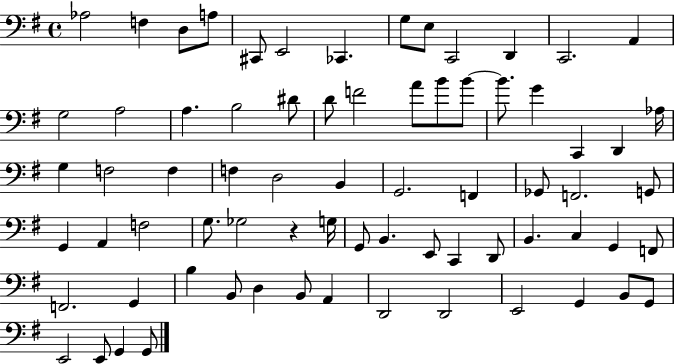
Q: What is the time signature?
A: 4/4